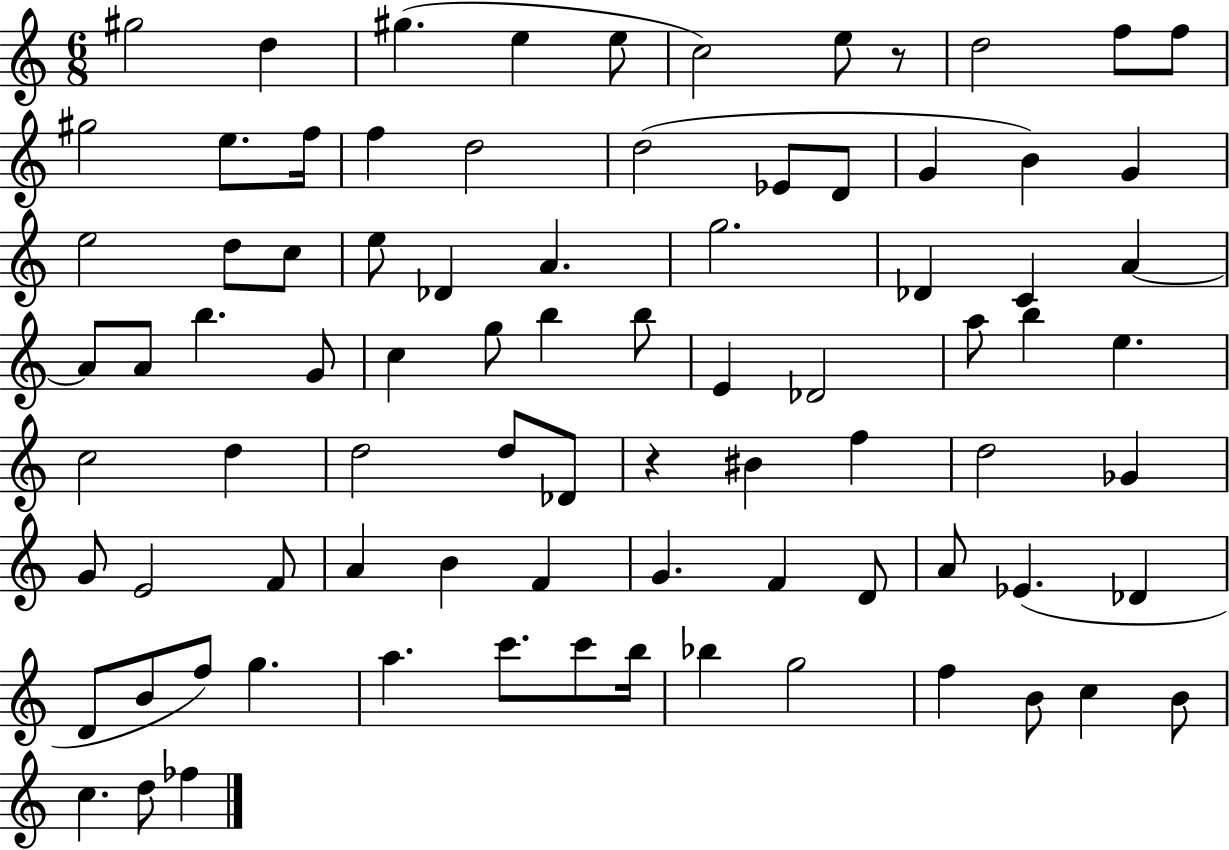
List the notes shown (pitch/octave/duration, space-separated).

G#5/h D5/q G#5/q. E5/q E5/e C5/h E5/e R/e D5/h F5/e F5/e G#5/h E5/e. F5/s F5/q D5/h D5/h Eb4/e D4/e G4/q B4/q G4/q E5/h D5/e C5/e E5/e Db4/q A4/q. G5/h. Db4/q C4/q A4/q A4/e A4/e B5/q. G4/e C5/q G5/e B5/q B5/e E4/q Db4/h A5/e B5/q E5/q. C5/h D5/q D5/h D5/e Db4/e R/q B#4/q F5/q D5/h Gb4/q G4/e E4/h F4/e A4/q B4/q F4/q G4/q. F4/q D4/e A4/e Eb4/q. Db4/q D4/e B4/e F5/e G5/q. A5/q. C6/e. C6/e B5/s Bb5/q G5/h F5/q B4/e C5/q B4/e C5/q. D5/e Fb5/q